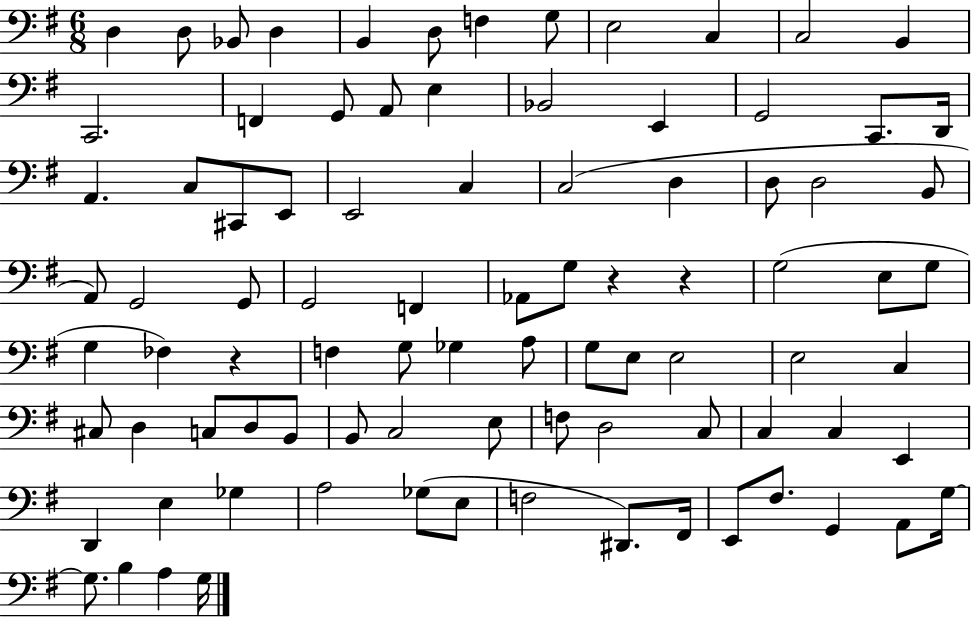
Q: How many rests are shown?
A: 3